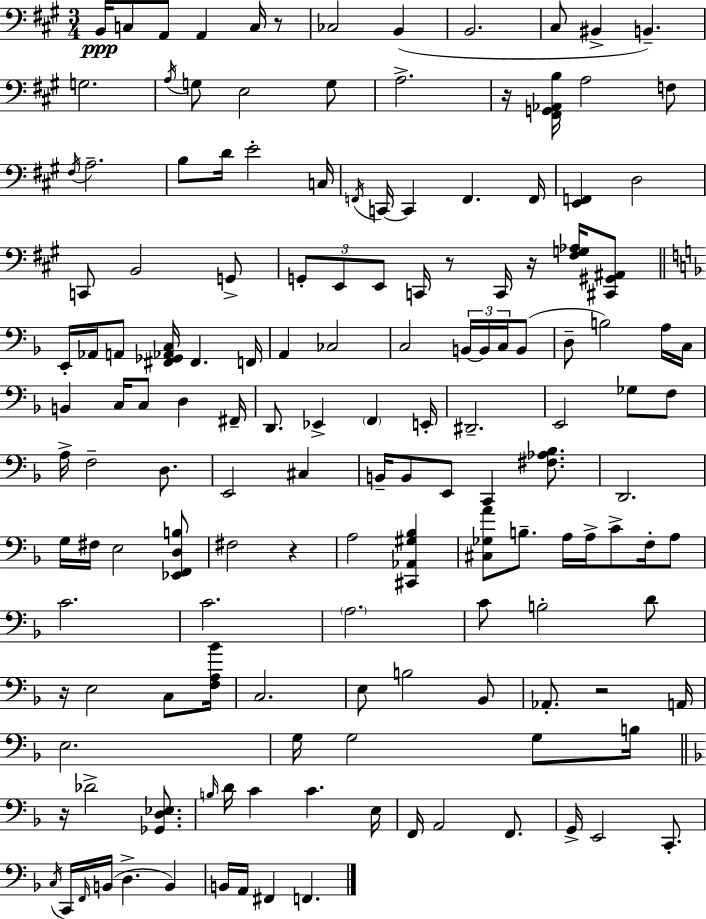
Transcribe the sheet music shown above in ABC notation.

X:1
T:
M:3/4
L:1/8
K:A clef=bass
!ppp!B,,/2 =C, A,, A,,2 =C,/2 z | _C,4 (B,,2 | B,,6 | C, !accent!^B,,2 !tenuto!=B,,3) |
=G,6 | {/A,/2} =G, E,4 =G, | !accent!A,6 | z/2 [F,,=G,,_A,,B,]/2 =A,4 =F, |
{/F,/2} !tenuto!A,6 | B, D/2 .E4 =C,/2 | {/=F,,/2} =C,,/2- =C,,2 =F,,3 =F,,/2 | [E,,=F,,]2 D,4 |
=C,, B,,4 !accent!=G,, | (3.=G,, E,, E,, =C,,/2 z =C,,/2 z/2 [F,=G,_A,]/2 [^C,,^G,,^A,,] ||
K:Dm clef=bass
.E,,/2 _A,,/2 =A,, [^F,,_G,,_A,,C,]/2 ^F,,3 =F,,/2 | A,,2 _C,4 | C,4 (3=B,,/2- =B,,/2 C,/2 (=B,, | !tenuto!D, =B,4) A,/2 C,/2 |
=B,,2 C,/2 C, D,2 !tenuto!^F,,/2 | D,,3/2 !accent!_E,,2 F,,2 .=E,,/2 | !tenuto!^D,,6 | E,,4 _G, F, |
!accent!A,/2 !tenuto!F,4 D,3/2 | E,,4 ^C,2 | !tenuto!=B,,/2 =B,, E,, C,,2 [^F,_A,_B,]3/2 | D,,6 |
G,/2 ^F,/2 E,4 [_E,,=F,,D,=B,] | ^F,4 z2 | A,4 [^C,,_A,,^G,B,]2 | [^C,_G,A] !tenuto!=B,3/2 A,/2 !accent!A,/2 !accent!=C .F,/2 A, |
C6 | C6 | A,6 | C .=B,4 D |
z/2 E,4 C, [F,A,B]/2 | C,6 | E, =B,4 _B,, | ._A,,3/2 z4 =A,,/2 |
E,6 | G,/2 G,4 G, =B,/2 ||
K:F clef=bass
z/2 !accent!_D4 [_G,,=D,_E,]3/2 | {=B,/2} D/2 C2 C3 E,/2 | F,,/2 A,,4 F,,3/2 | !accent!G,,/2 E,,4 .C,,3/2 |
{/C,/2} C,,/2 {F,,/2} (=B,,/2 !accent!D,3 =B,,2) | =B,,/2 A,,/2 ^F,,2 =F,,3 |]